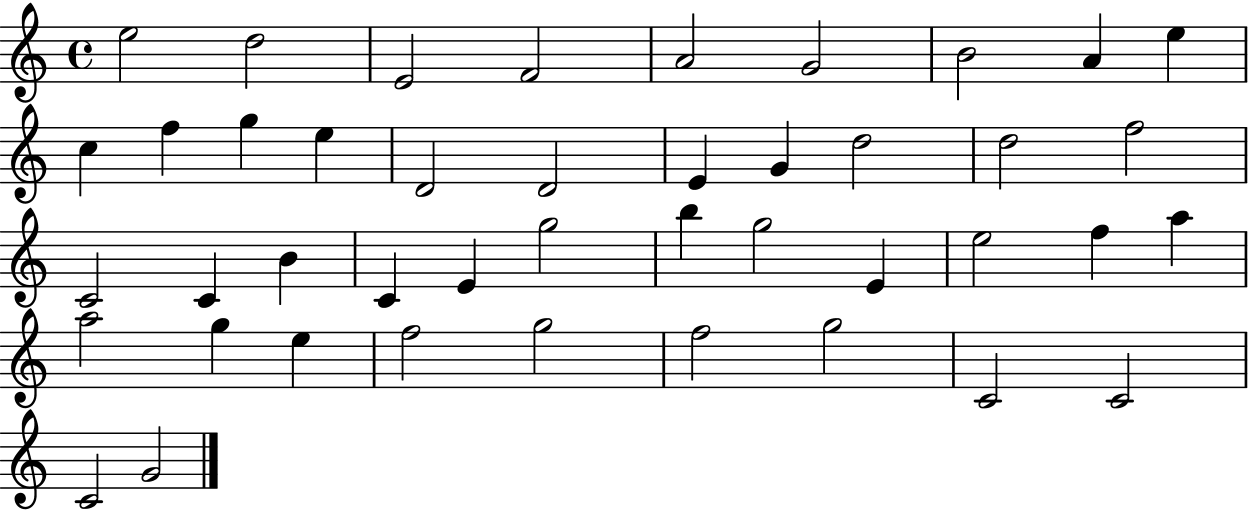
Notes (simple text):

E5/h D5/h E4/h F4/h A4/h G4/h B4/h A4/q E5/q C5/q F5/q G5/q E5/q D4/h D4/h E4/q G4/q D5/h D5/h F5/h C4/h C4/q B4/q C4/q E4/q G5/h B5/q G5/h E4/q E5/h F5/q A5/q A5/h G5/q E5/q F5/h G5/h F5/h G5/h C4/h C4/h C4/h G4/h